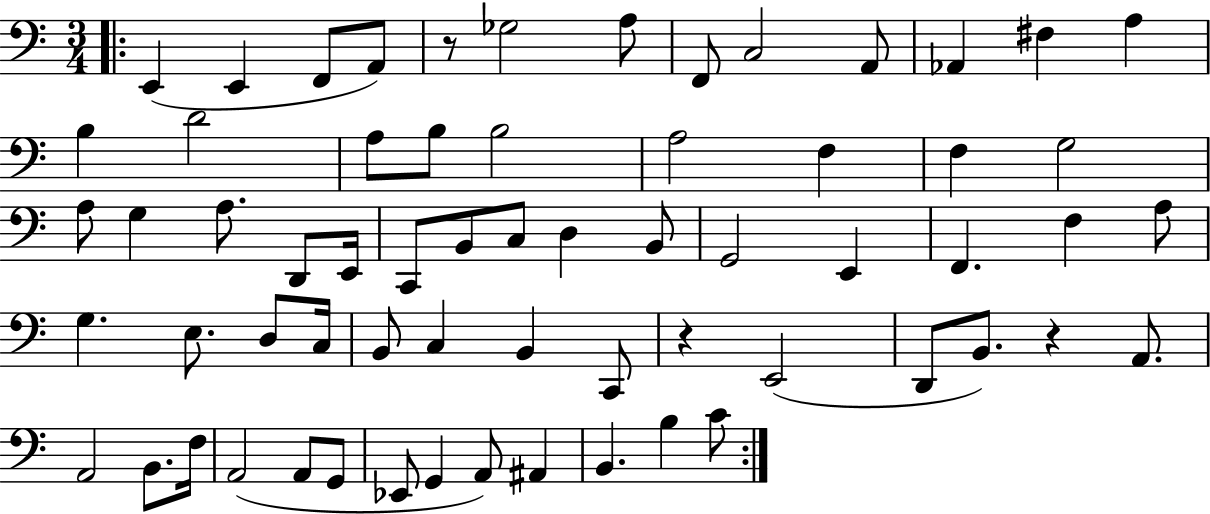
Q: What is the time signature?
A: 3/4